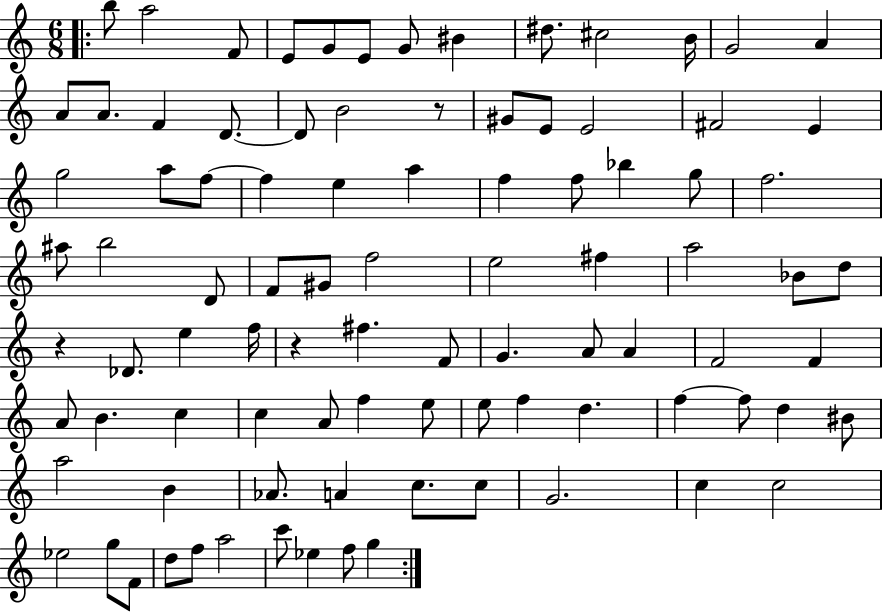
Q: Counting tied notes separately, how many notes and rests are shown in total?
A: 92